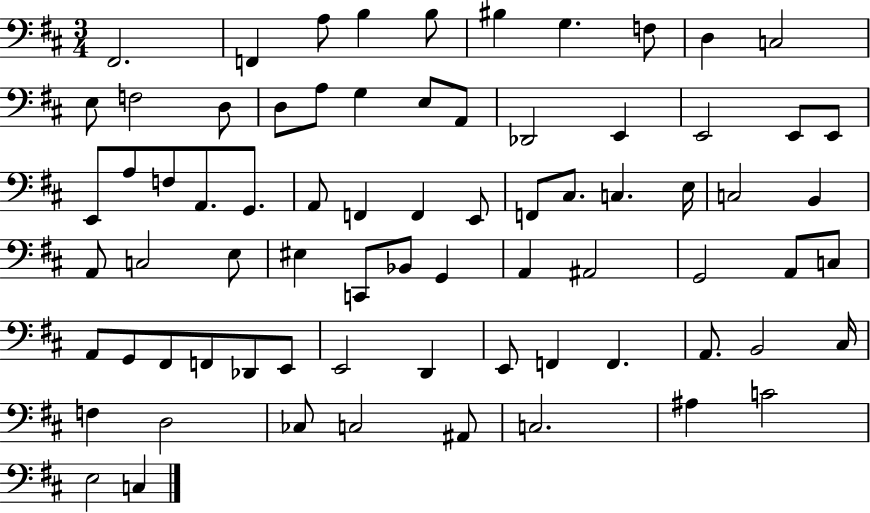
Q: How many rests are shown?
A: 0